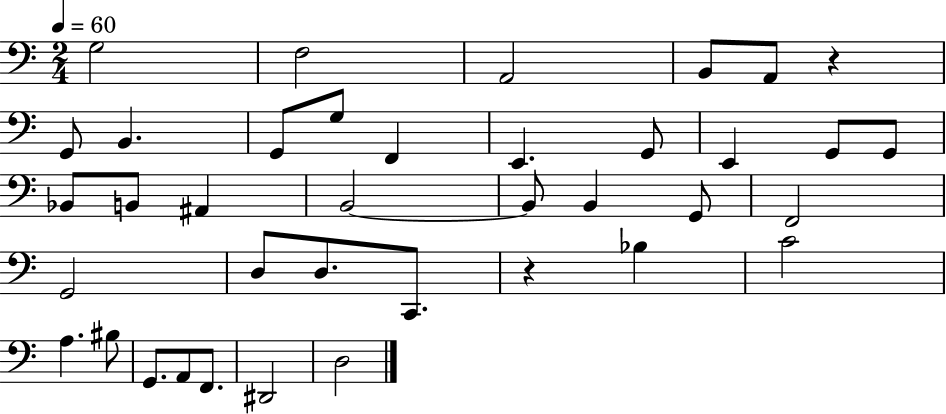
X:1
T:
M:2/4
L:1/8
Q:1/4=60
K:C clef=bass
G,4 | F,4 | A,,4 | B,, A,, z2 |
G,, B,,3 | G,, G, F,,2 | E,,3 G,, | E,,2 G,, G,, |
_B,, =B,, ^A,,2 | B,,4- | B,, B,,2 G,, | F,,4 |
G,,4 | D, D,3/2 C,,3/2 | z2 _B,2 | C4 |
A,3 ^B, | G,,3/2 A,, F,,3/2 | ^D,,4 | D,4 |]